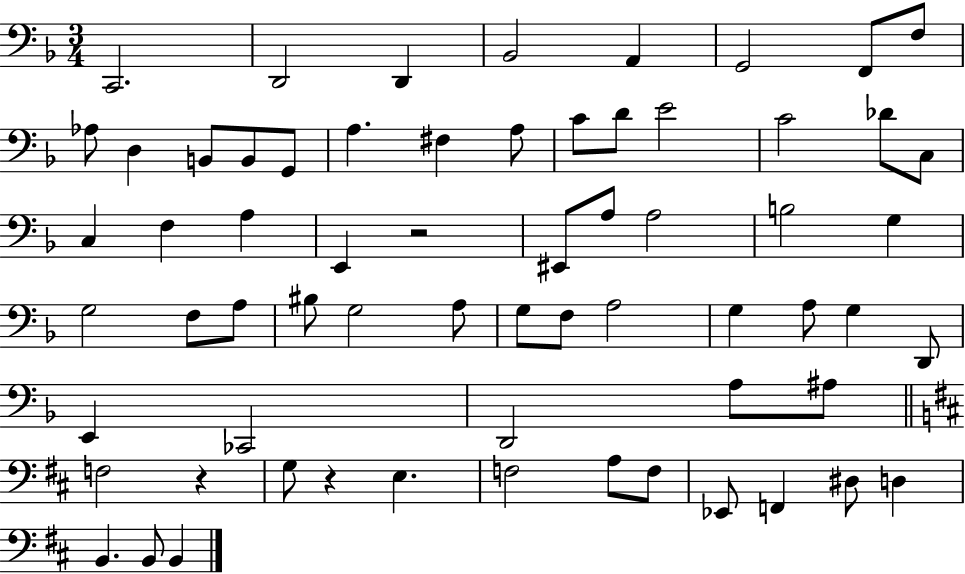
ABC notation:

X:1
T:
M:3/4
L:1/8
K:F clef=bass
C,,6 | D,,4 D,,2 | B,,4 A,,2 | G,,4 F,, F, |
_A, D,2 =B,, =B,, G,, | A,3 ^F,2 A, | C D E4 | C4 _D C, |
C,2 F,2 A,2 | E,,2 z4 | ^E,, A, A,4 | =B,4 G,2 |
G,4 F, A, | ^B, G,4 A, | G, F, A,4 | G,2 A, G,2 D,, |
E,,2 _C,,4 | D,,4 A, ^A, ||
K:Bm clef=bass
=F,4 z2 | G, z2 E,3 | =F,4 A, =F, | _E,, =F,,2 ^D, =D,2 |
B,,3 B,, B,,2 |]